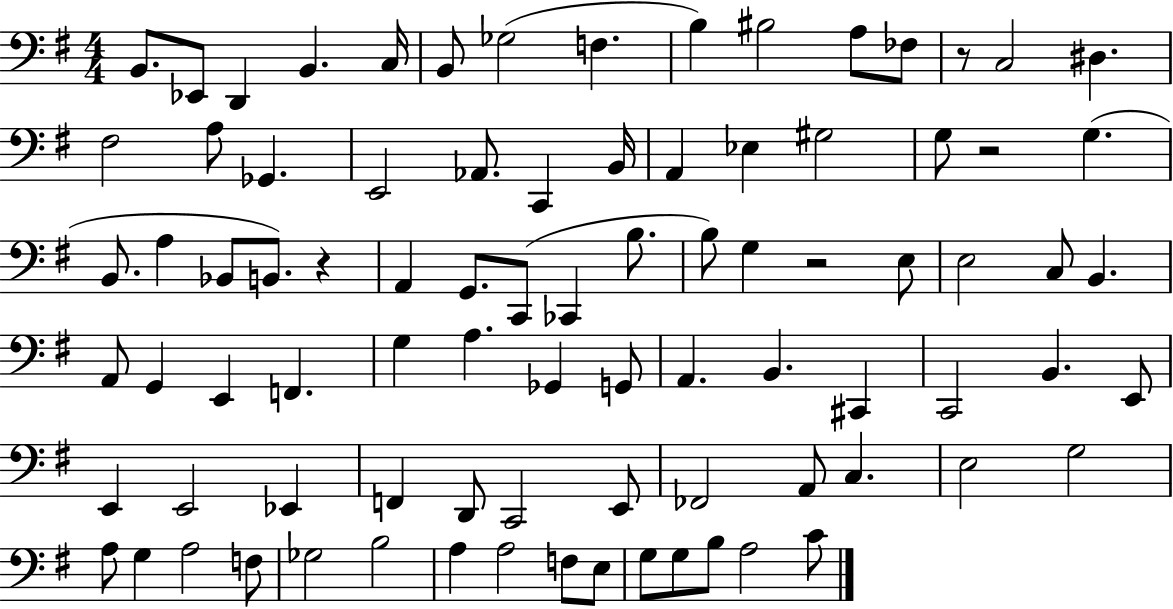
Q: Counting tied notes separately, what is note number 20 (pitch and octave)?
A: C2